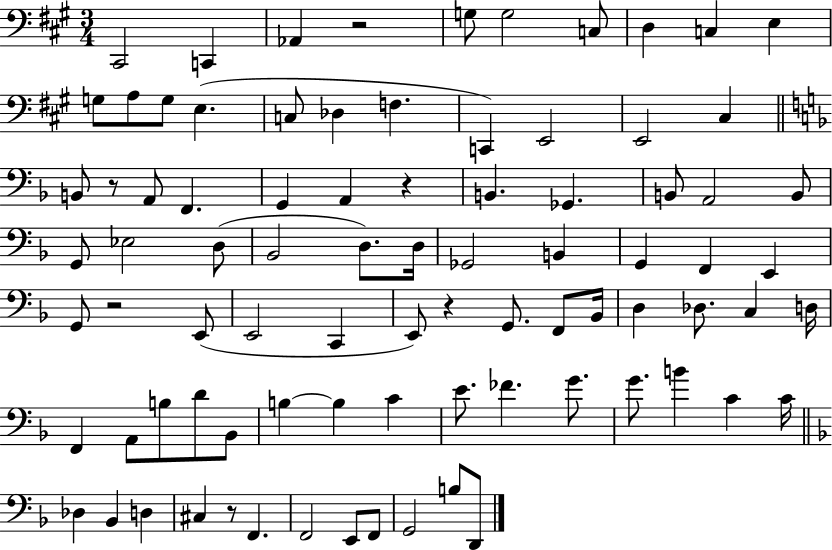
C#2/h C2/q Ab2/q R/h G3/e G3/h C3/e D3/q C3/q E3/q G3/e A3/e G3/e E3/q. C3/e Db3/q F3/q. C2/q E2/h E2/h C#3/q B2/e R/e A2/e F2/q. G2/q A2/q R/q B2/q. Gb2/q. B2/e A2/h B2/e G2/e Eb3/h D3/e Bb2/h D3/e. D3/s Gb2/h B2/q G2/q F2/q E2/q G2/e R/h E2/e E2/h C2/q E2/e R/q G2/e. F2/e Bb2/s D3/q Db3/e. C3/q D3/s F2/q A2/e B3/e D4/e Bb2/e B3/q B3/q C4/q E4/e. Fb4/q. G4/e. G4/e. B4/q C4/q C4/s Db3/q Bb2/q D3/q C#3/q R/e F2/q. F2/h E2/e F2/e G2/h B3/e D2/e